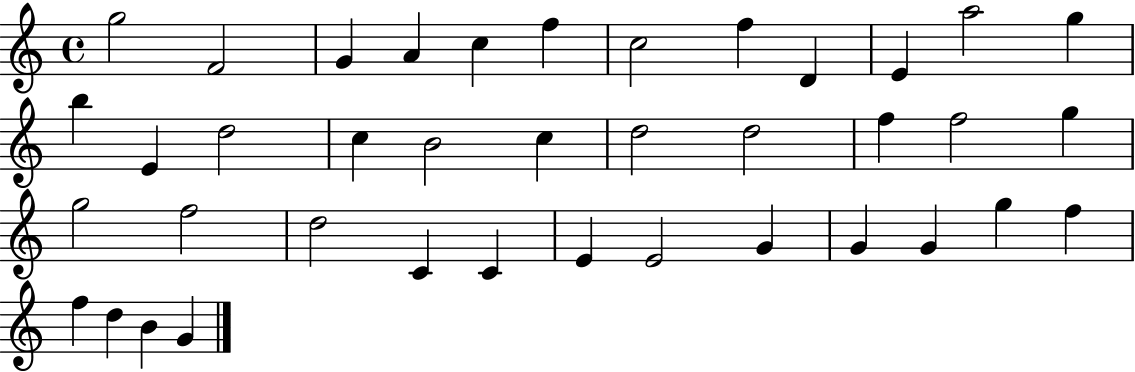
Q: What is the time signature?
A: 4/4